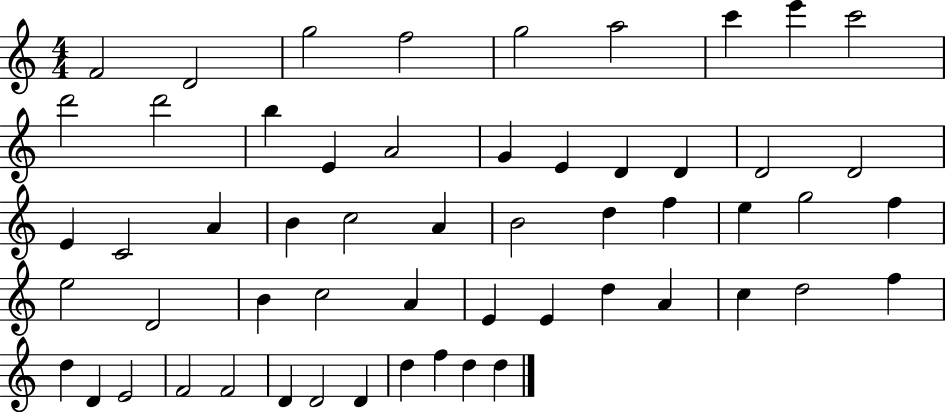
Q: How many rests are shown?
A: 0